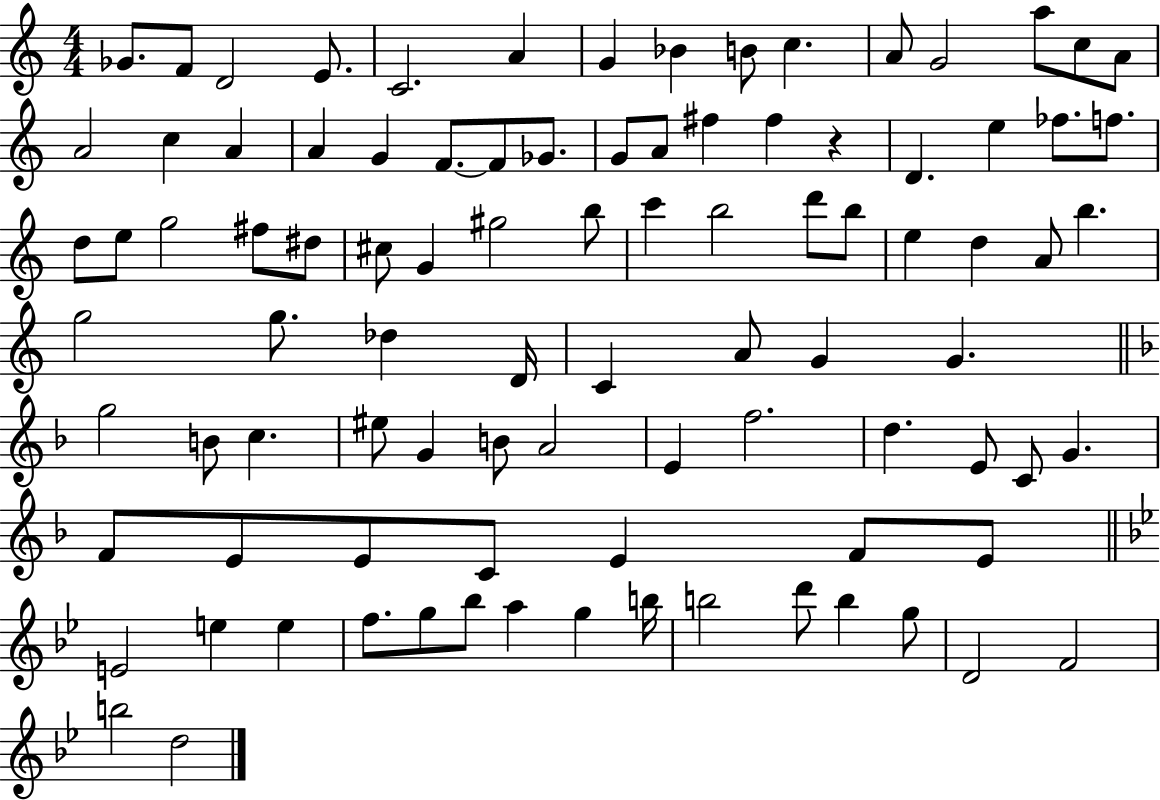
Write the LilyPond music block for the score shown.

{
  \clef treble
  \numericTimeSignature
  \time 4/4
  \key c \major
  ges'8. f'8 d'2 e'8. | c'2. a'4 | g'4 bes'4 b'8 c''4. | a'8 g'2 a''8 c''8 a'8 | \break a'2 c''4 a'4 | a'4 g'4 f'8.~ f'8 ges'8. | g'8 a'8 fis''4 fis''4 r4 | d'4. e''4 fes''8. f''8. | \break d''8 e''8 g''2 fis''8 dis''8 | cis''8 g'4 gis''2 b''8 | c'''4 b''2 d'''8 b''8 | e''4 d''4 a'8 b''4. | \break g''2 g''8. des''4 d'16 | c'4 a'8 g'4 g'4. | \bar "||" \break \key d \minor g''2 b'8 c''4. | eis''8 g'4 b'8 a'2 | e'4 f''2. | d''4. e'8 c'8 g'4. | \break f'8 e'8 e'8 c'8 e'4 f'8 e'8 | \bar "||" \break \key bes \major e'2 e''4 e''4 | f''8. g''8 bes''8 a''4 g''4 b''16 | b''2 d'''8 b''4 g''8 | d'2 f'2 | \break b''2 d''2 | \bar "|."
}